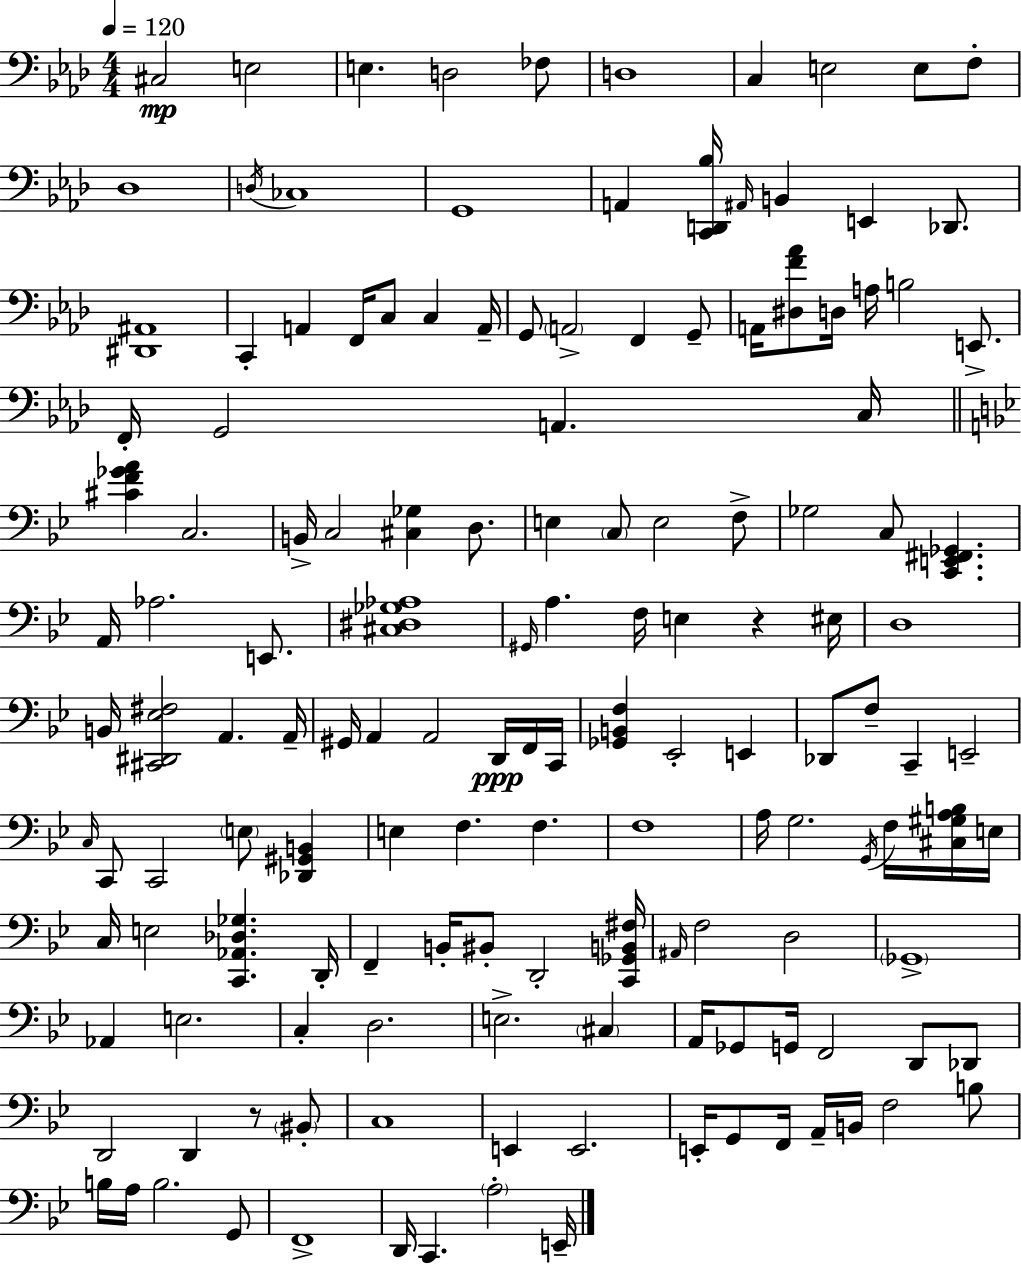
{
  \clef bass
  \numericTimeSignature
  \time 4/4
  \key aes \major
  \tempo 4 = 120
  cis2\mp e2 | e4. d2 fes8 | d1 | c4 e2 e8 f8-. | \break des1 | \acciaccatura { d16 } ces1 | g,1 | a,4 <c, d, bes>16 \grace { ais,16 } b,4 e,4 des,8. | \break <dis, ais,>1 | c,4-. a,4 f,16 c8 c4 a,16-- | g,8 \parenthesize a,2-> f,4 g,8-- | a,16 <dis f' aes'>8 d16 a16 b2 e,8.-> | \break f,16-. g,2 a,4. c16 | \bar "||" \break \key bes \major <cis' f' ges' a'>4 c2. | b,16-> c2 <cis ges>4 d8. | e4 \parenthesize c8 e2 f8-> | ges2 c8 <c, e, fis, ges,>4. | \break a,16 aes2. e,8. | <cis dis ges aes>1 | \grace { gis,16 } a4. f16 e4 r4 eis16 | d1 | \break b,16 <cis, dis, ees fis>2 a,4. a,16-- | gis,16 a,4 a,2 d,16\ppp f,16 c,16 | <ges, b, f>4 ees,2-. e,4 | des,8 f8-- c,4-- e,2-- | \break \grace { c16 } c,8 c,2 \parenthesize e8 <des, gis, b,>4 | e4 f4. f4. | f1 | a16 g2. \acciaccatura { g,16 } f16 <cis gis a b>16 e16 | \break c16 e2 <c, aes, des ges>4. d,16-. | f,4-- b,16-. bis,8-. d,2-. <c, ges, b, fis>16 | \grace { ais,16 } f2 d2 | \parenthesize ges,1-> | \break aes,4 e2. | c4-. d2. | e2.-> \parenthesize cis4 | a,16 ges,8 g,16 f,2 d,8 des,8 | \break d,2 d,4 r8 \parenthesize bis,8-. | c1 | e,4 e,2. | e,16-. g,8 f,16 a,16-- b,16 f2 b8 | \break b16 a16 b2. g,8 | f,1-> | d,16 c,4. \parenthesize a2-. e,16-- | \bar "|."
}